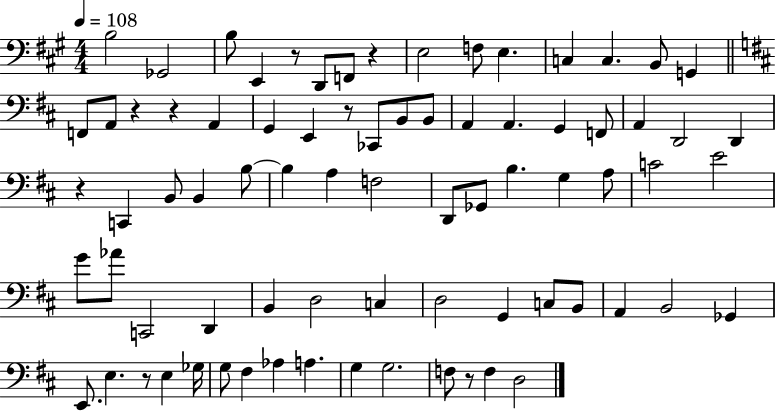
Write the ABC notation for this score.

X:1
T:
M:4/4
L:1/8
Q:1/4=108
K:A clef=bass
B,4 _G,,4 | B, E,,2 z D,, =F,, z2 | E,4 =F, E,3 | =C,2 =C,3 B,, =G,,2 ||
K:D clef=bass
=F,, A,, z2 z2 A,,2 | G,,2 E,,2 z _C,, B,, B,, | A,,2 A,,3 G,,2 =F,, | A,,2 D,,4 D,,2 |
z2 =C,,2 B,, B,,2 B,- | B,2 A,2 =F,4 | D,, _G,, B,3 =G,2 A, | =C4 E4 |
G _A =C,,4 D,,2 | B,,2 D,4 =C,2 | D,4 G,,2 =C, B,, | A,,2 B,,4 _G,,2 |
E,,3/2 E,3 z E,2 _G,/2 | G, F,2 _A,2 =A,3 | G,2 G,6 | =F, z =F,2 D,4 |]